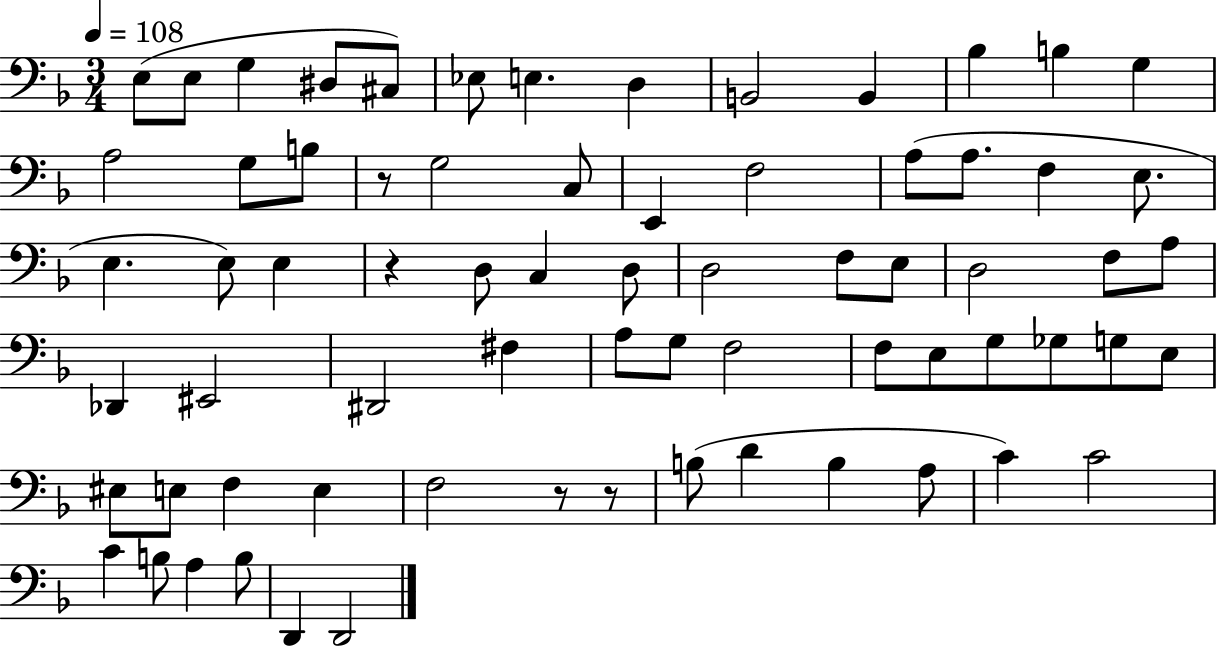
X:1
T:
M:3/4
L:1/8
Q:1/4=108
K:F clef=bass
(E, E, G,2 ^D, ^C,) | _E, =E,3 D,2 | =B,,4 =B,,2 | B,2 =B,2 G,2 |
A,4 G, =B, | z G,4 C, | E,,2 F,4 | (A, A,3/2 F,2 E,3/2 |
E,3 E,) E,2 | z2 D, C,2 D, | D,4 F, E, | D,4 F, A, |
_D,,2 ^E,,4 | ^D,,4 ^F,2 | A, G, F,4 | F, E, G, _G, =G, E, |
^E, =E, F,2 =E,2 | F,4 z z | (=B, D2 =B,2 A, | C2) C4 |
C2 =B, A,2 =B, | D,,2 D,,4 |]